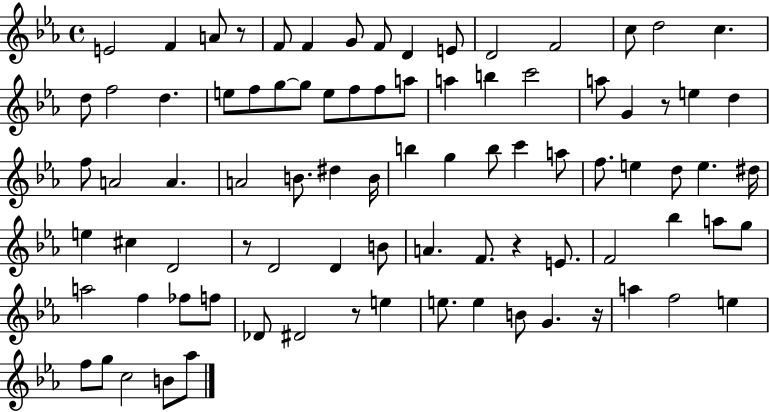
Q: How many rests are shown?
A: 6